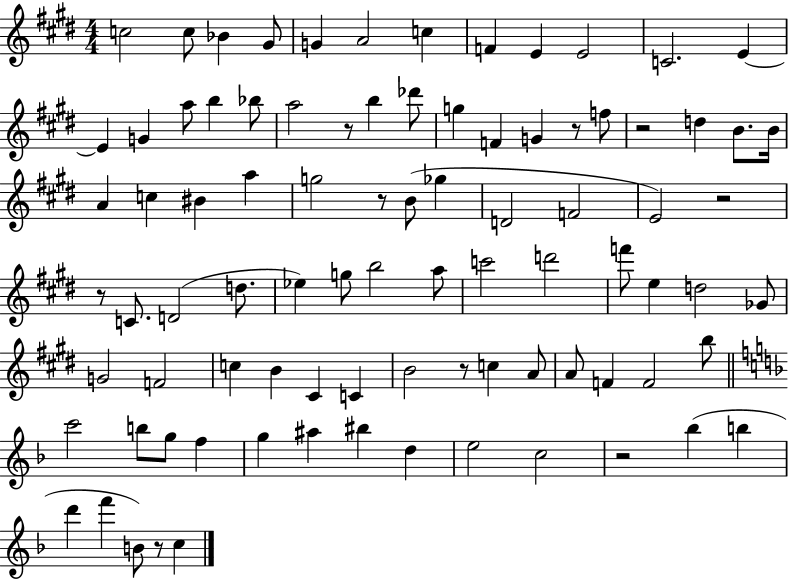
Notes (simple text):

C5/h C5/e Bb4/q G#4/e G4/q A4/h C5/q F4/q E4/q E4/h C4/h. E4/q E4/q G4/q A5/e B5/q Bb5/e A5/h R/e B5/q Db6/e G5/q F4/q G4/q R/e F5/e R/h D5/q B4/e. B4/s A4/q C5/q B#4/q A5/q G5/h R/e B4/e Gb5/q D4/h F4/h E4/h R/h R/e C4/e. D4/h D5/e. Eb5/q G5/e B5/h A5/e C6/h D6/h F6/e E5/q D5/h Gb4/e G4/h F4/h C5/q B4/q C#4/q C4/q B4/h R/e C5/q A4/e A4/e F4/q F4/h B5/e C6/h B5/e G5/e F5/q G5/q A#5/q B#5/q D5/q E5/h C5/h R/h Bb5/q B5/q D6/q F6/q B4/e R/e C5/q